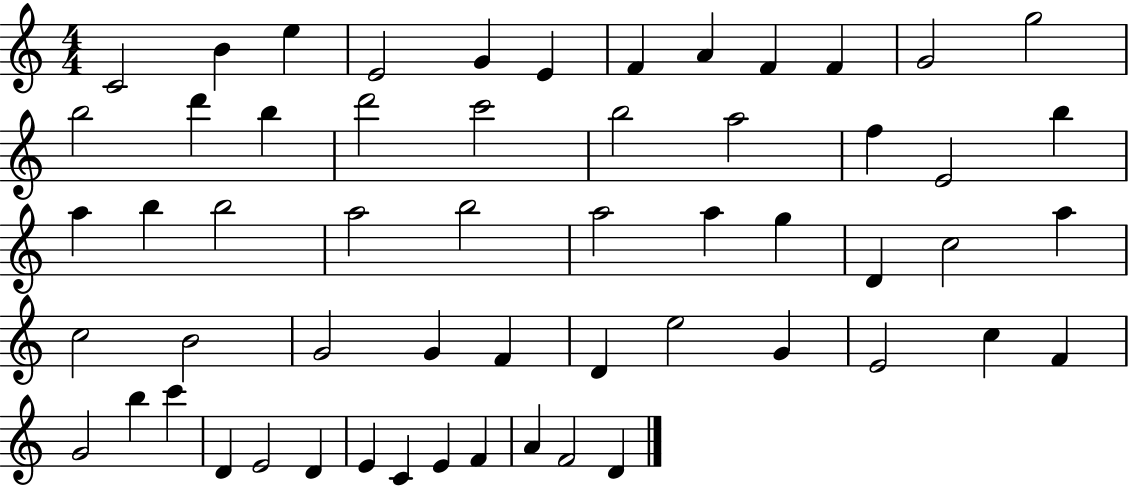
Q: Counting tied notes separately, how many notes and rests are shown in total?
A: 57